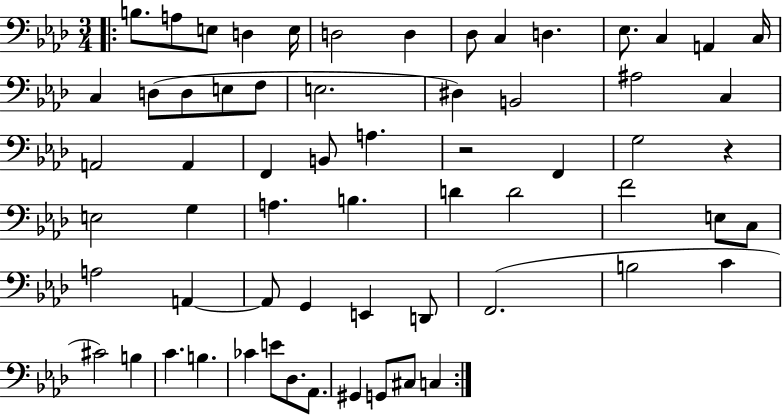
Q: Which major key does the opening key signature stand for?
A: Ab major